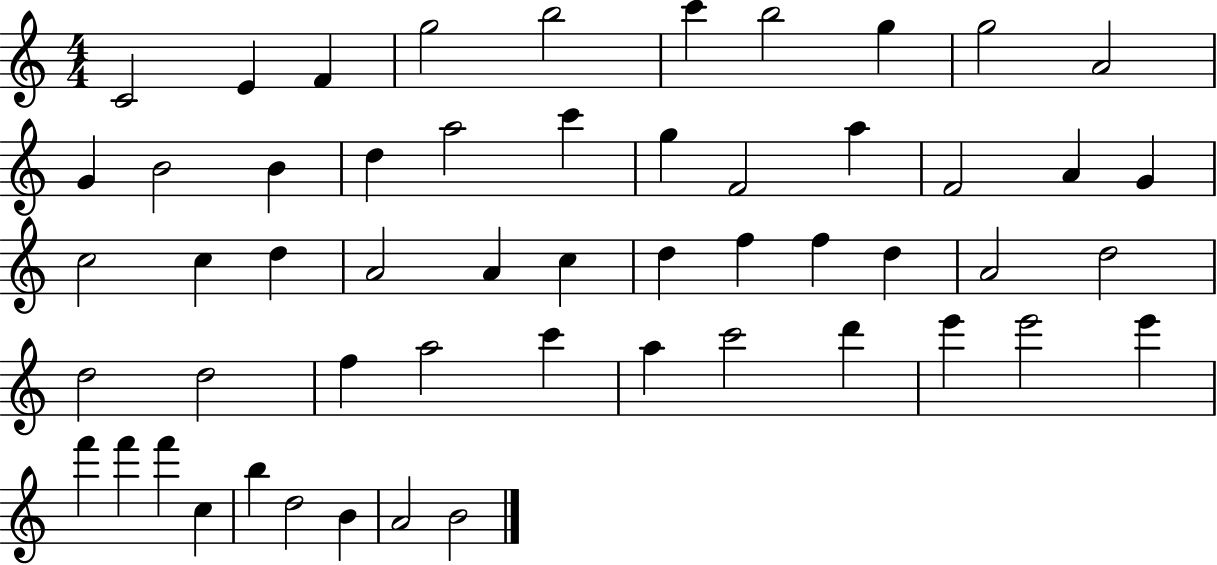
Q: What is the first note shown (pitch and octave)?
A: C4